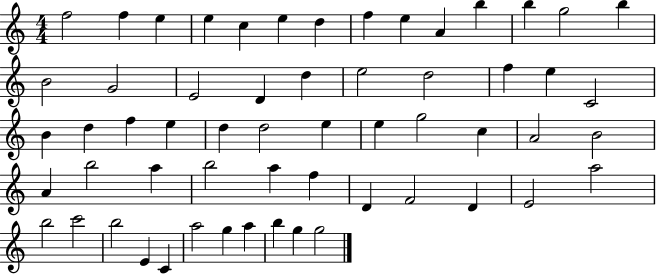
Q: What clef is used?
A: treble